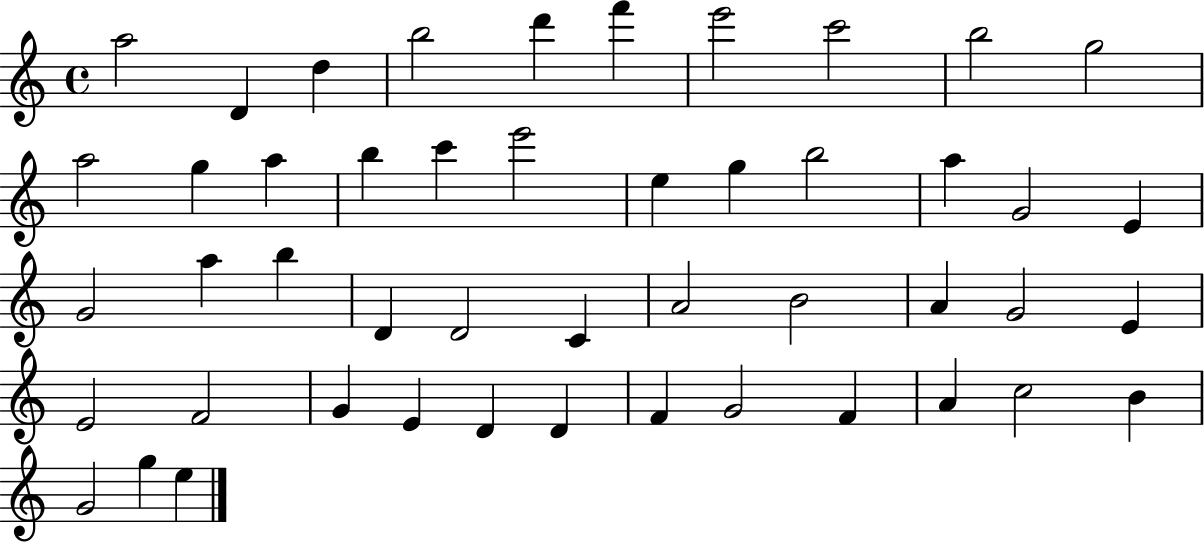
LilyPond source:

{
  \clef treble
  \time 4/4
  \defaultTimeSignature
  \key c \major
  a''2 d'4 d''4 | b''2 d'''4 f'''4 | e'''2 c'''2 | b''2 g''2 | \break a''2 g''4 a''4 | b''4 c'''4 e'''2 | e''4 g''4 b''2 | a''4 g'2 e'4 | \break g'2 a''4 b''4 | d'4 d'2 c'4 | a'2 b'2 | a'4 g'2 e'4 | \break e'2 f'2 | g'4 e'4 d'4 d'4 | f'4 g'2 f'4 | a'4 c''2 b'4 | \break g'2 g''4 e''4 | \bar "|."
}